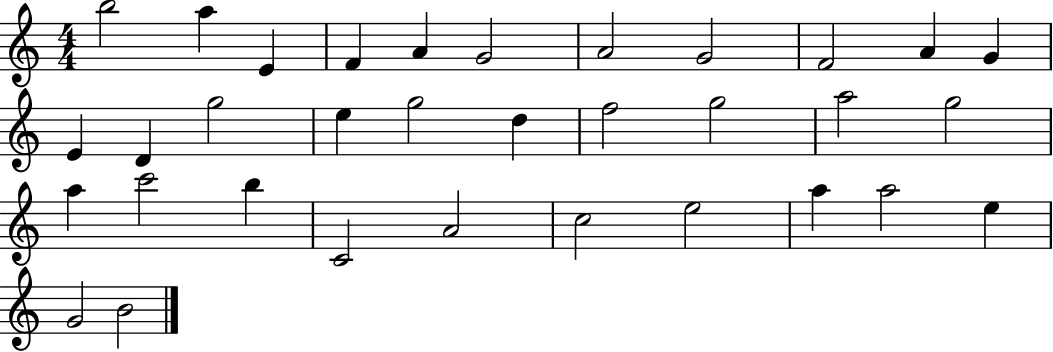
{
  \clef treble
  \numericTimeSignature
  \time 4/4
  \key c \major
  b''2 a''4 e'4 | f'4 a'4 g'2 | a'2 g'2 | f'2 a'4 g'4 | \break e'4 d'4 g''2 | e''4 g''2 d''4 | f''2 g''2 | a''2 g''2 | \break a''4 c'''2 b''4 | c'2 a'2 | c''2 e''2 | a''4 a''2 e''4 | \break g'2 b'2 | \bar "|."
}